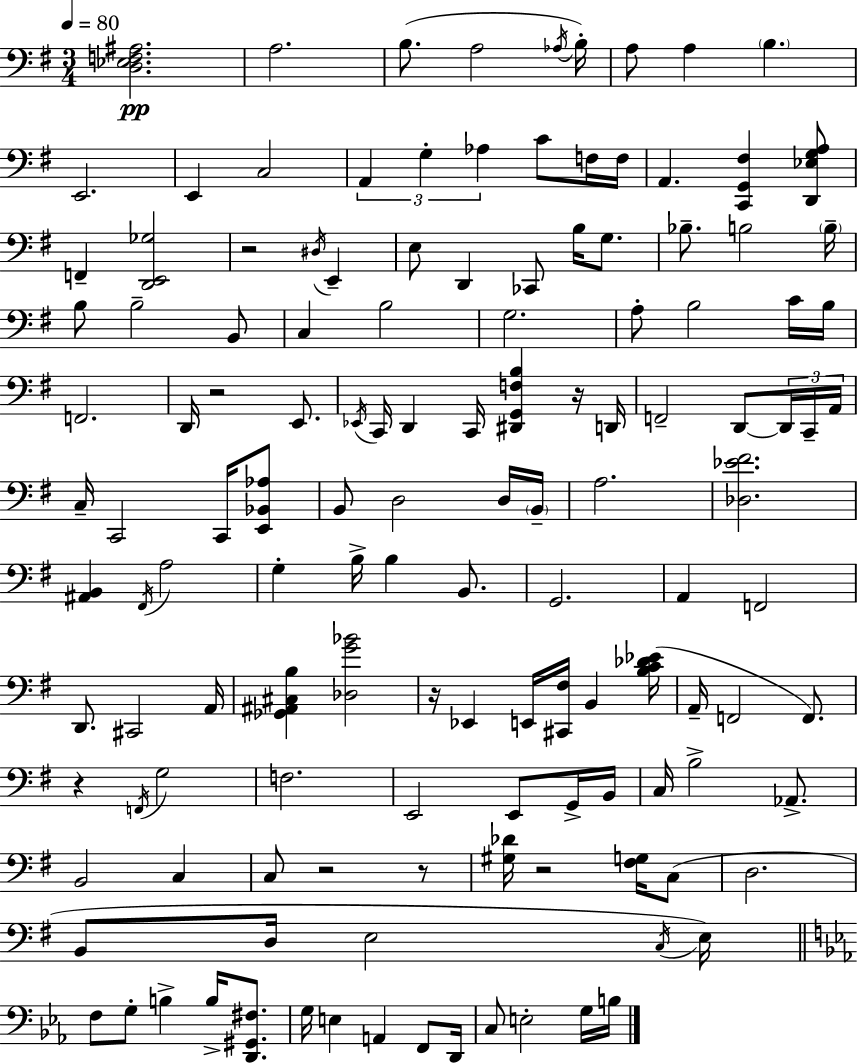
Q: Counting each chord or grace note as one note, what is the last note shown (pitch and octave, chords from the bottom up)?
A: B3